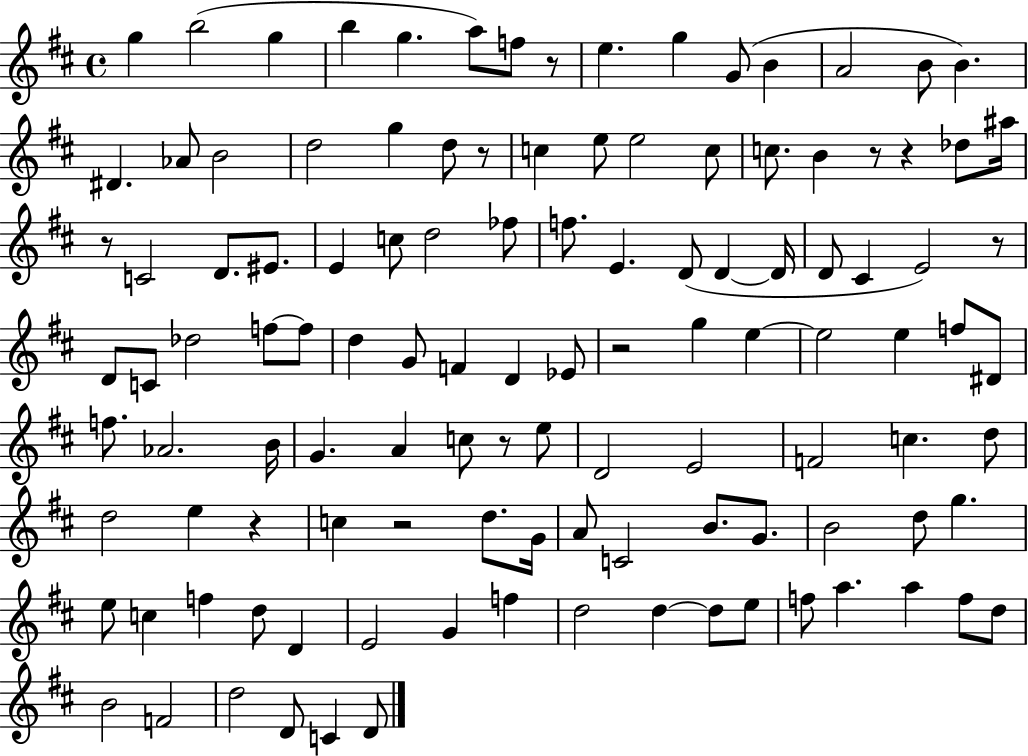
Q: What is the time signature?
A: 4/4